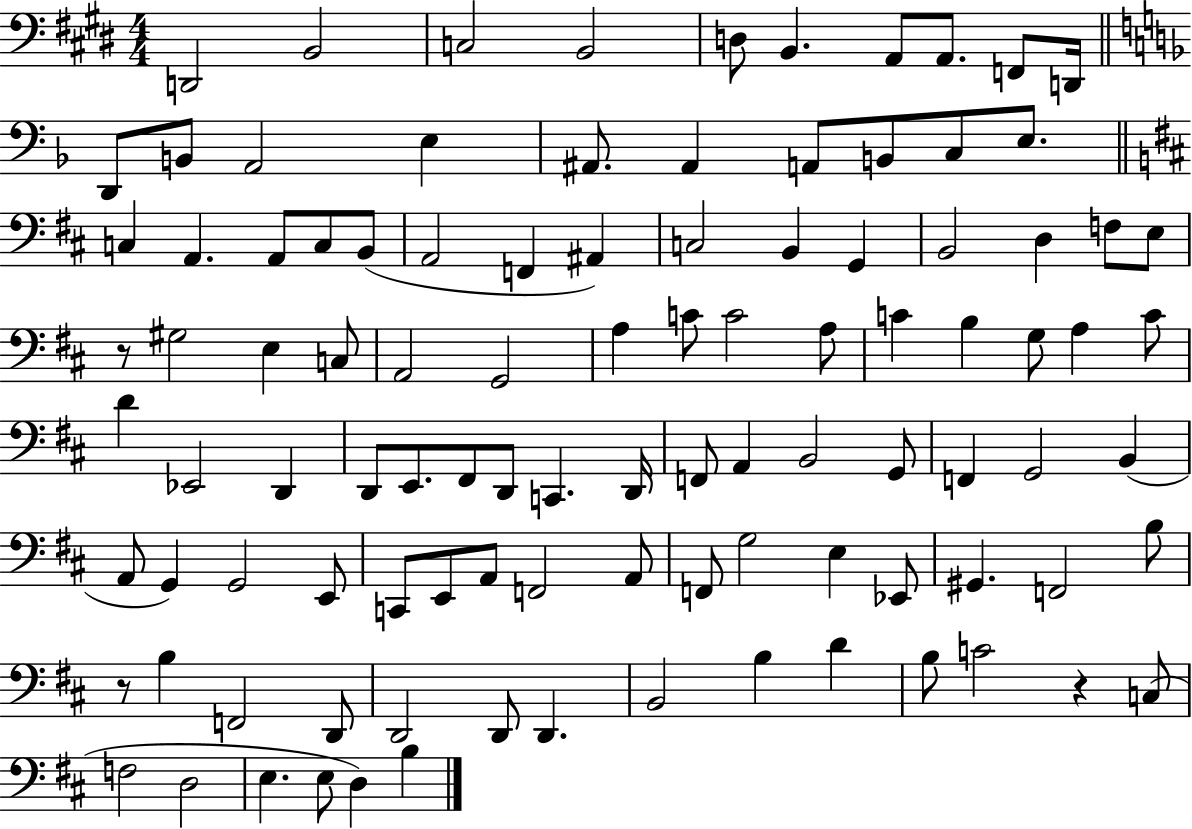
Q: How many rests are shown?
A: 3